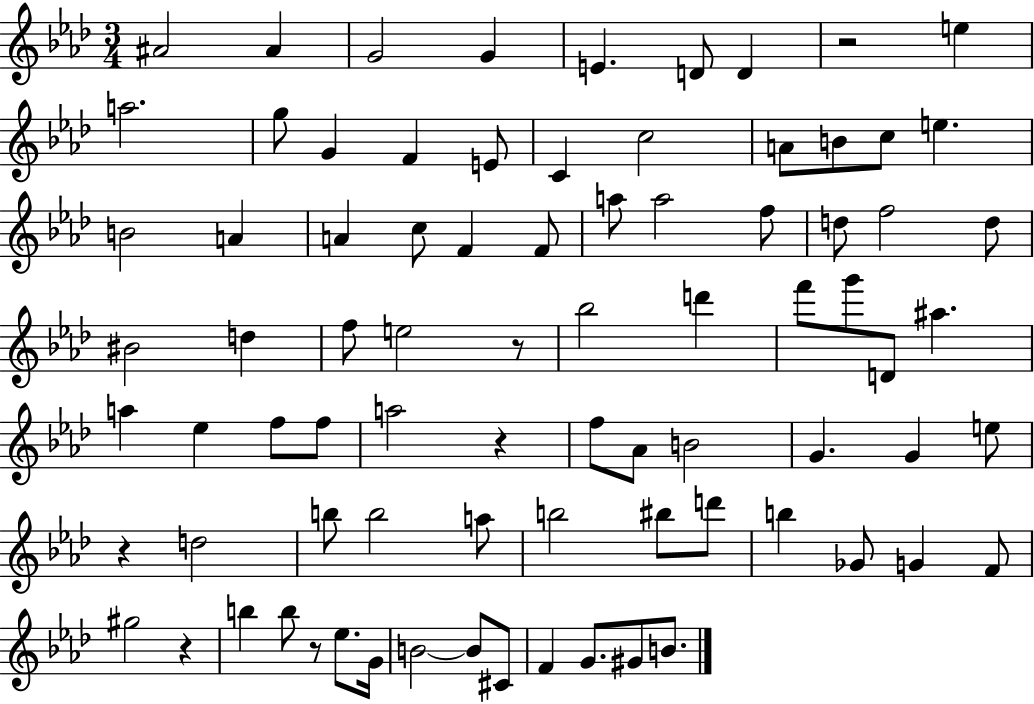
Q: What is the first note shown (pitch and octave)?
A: A#4